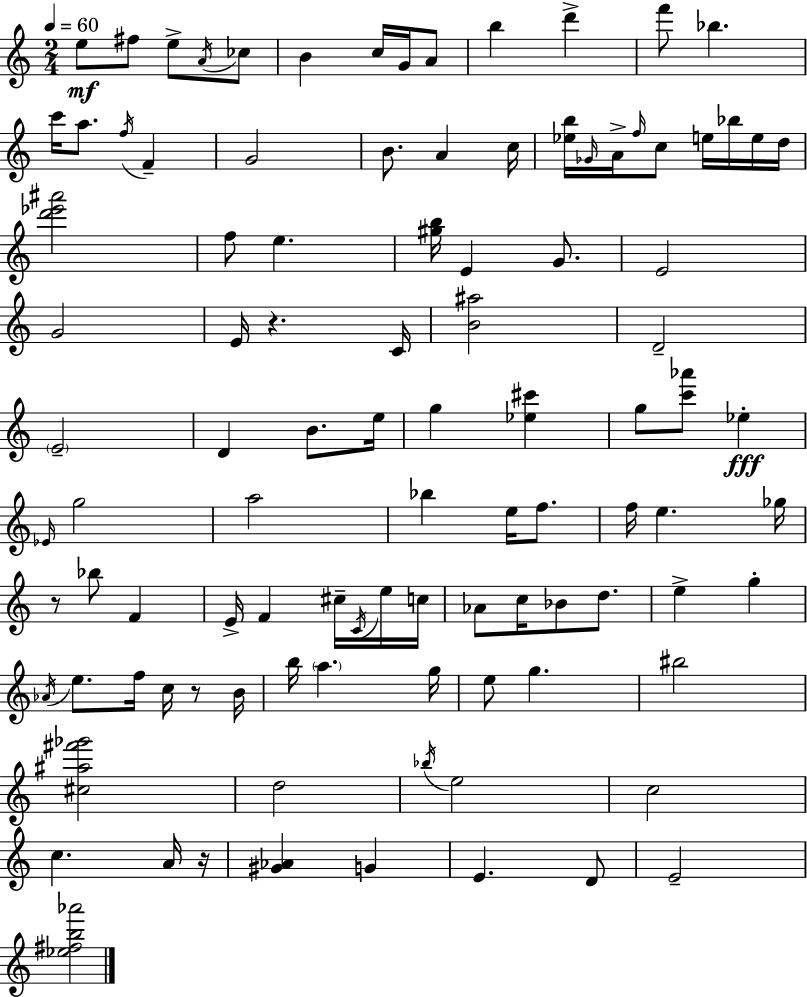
X:1
T:
M:2/4
L:1/8
Q:1/4=60
K:Am
!mf!e ^f !accent!e {/A/2} _c | B2 c/2 G/2 A | b2 !accent!d'2 | f' _b3 |
c'/2 a3/2 {/f/2} !tenuto!F2 | G4 | B3/2 A2 c/2 | [_eb]/2 {_G/2} !accent!A/2 {f/2} c =e/2 _b/2 =e/2 d/2 |
[d'_e'^a']4 | f e3 | [^gb]/2 E2 =G3/2 | E4 |
G4 | E/2 z3 C/2 | [B^a]4 | !tenuto!D4 |
!tenuto!E4 | D2 B3/2 e/2 | g2 [_e^c']2 | g [c'_a'] !fff!._e2 |
{_E/2} g4 | a4 | _b2 e/2 f3/2 | f/2 e3 _g/2 |
z _b F2 | !accent!E/2 F2 !tenuto!^c/2 {/=C/2} e/2 =c/2 | _A c/2 _B d3/2 | !accent!e2 .g2 |
{/_A/2} e3/2 f/2 c/2 z B/2 | b/2 a3 g/2 | e g3 | ^b4 |
[^c^a^f'_g']4 | d4 | {/_b/2} e4 | c4 |
c3 A/2 z/2 | [^G_A]2 =G2 | E3 D | !tenuto!E4 |
[_e^fb_a']4 |]